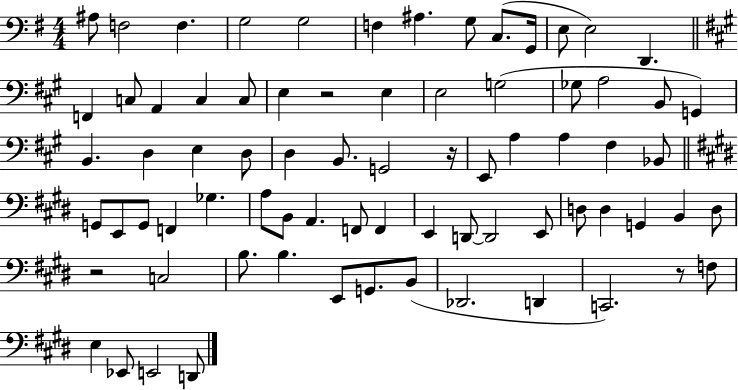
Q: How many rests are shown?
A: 4